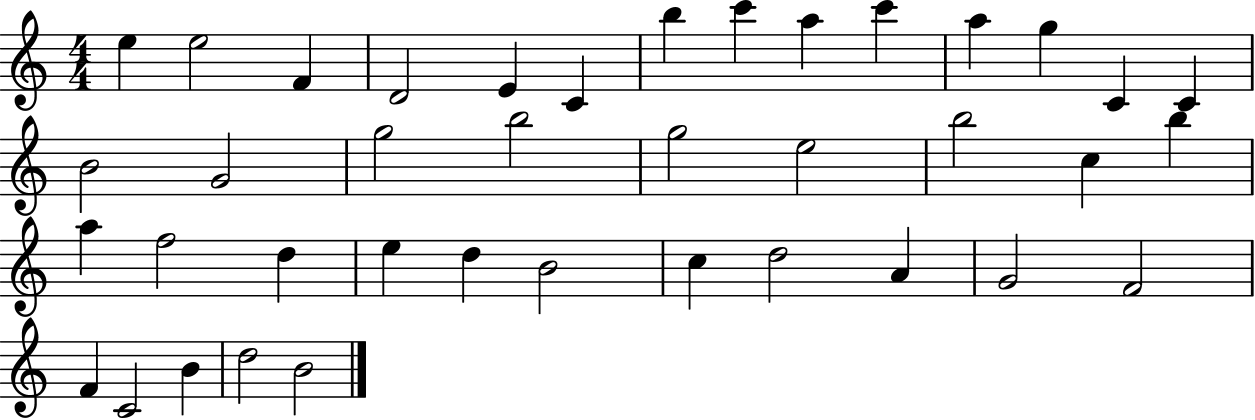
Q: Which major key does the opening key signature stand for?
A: C major